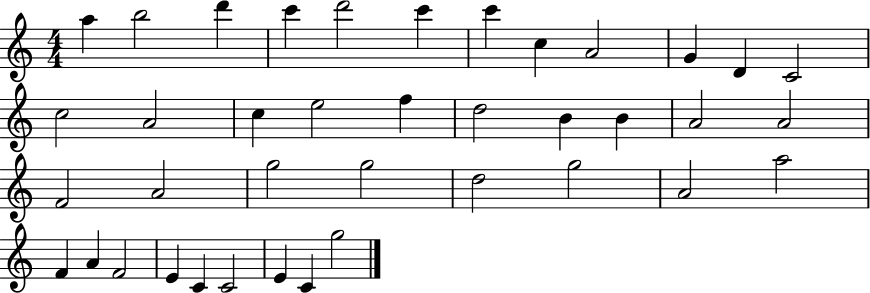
A5/q B5/h D6/q C6/q D6/h C6/q C6/q C5/q A4/h G4/q D4/q C4/h C5/h A4/h C5/q E5/h F5/q D5/h B4/q B4/q A4/h A4/h F4/h A4/h G5/h G5/h D5/h G5/h A4/h A5/h F4/q A4/q F4/h E4/q C4/q C4/h E4/q C4/q G5/h